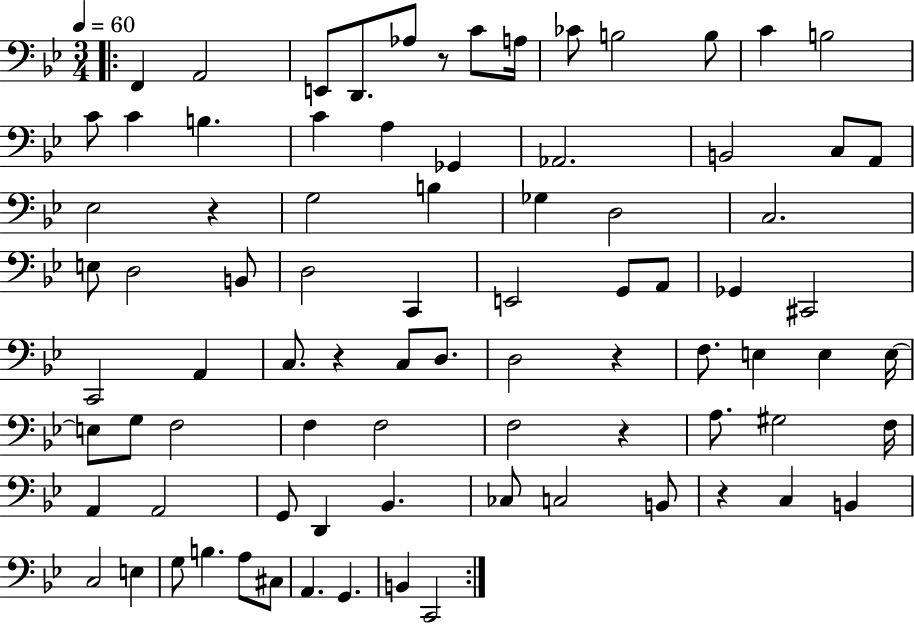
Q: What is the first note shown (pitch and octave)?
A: F2